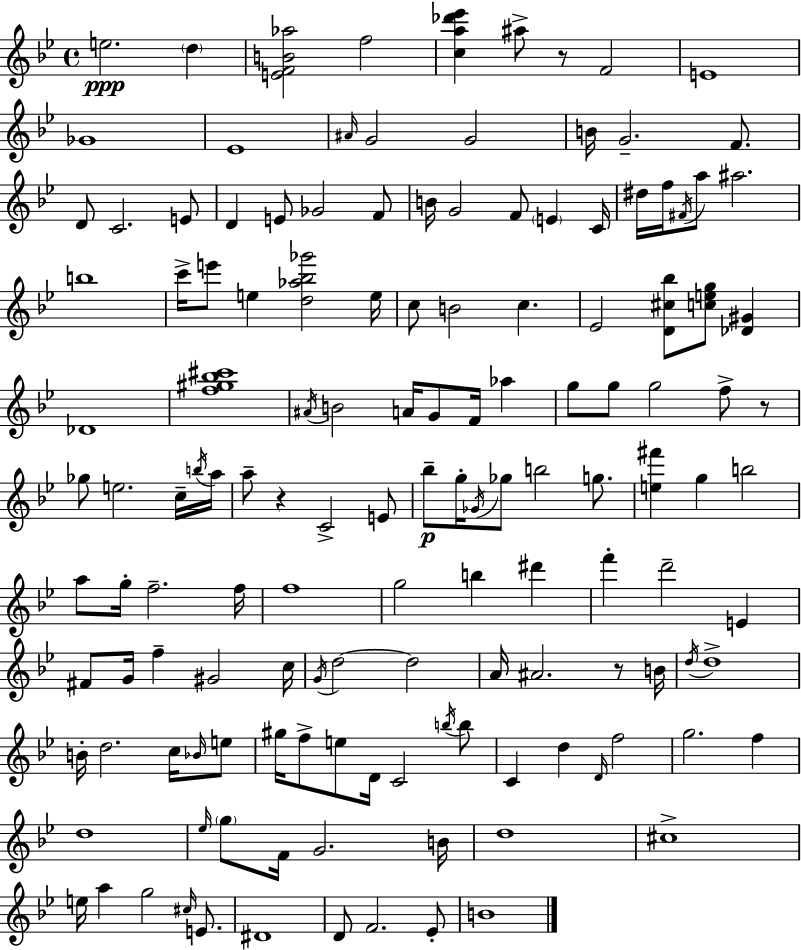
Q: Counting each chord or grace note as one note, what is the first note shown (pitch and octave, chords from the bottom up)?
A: E5